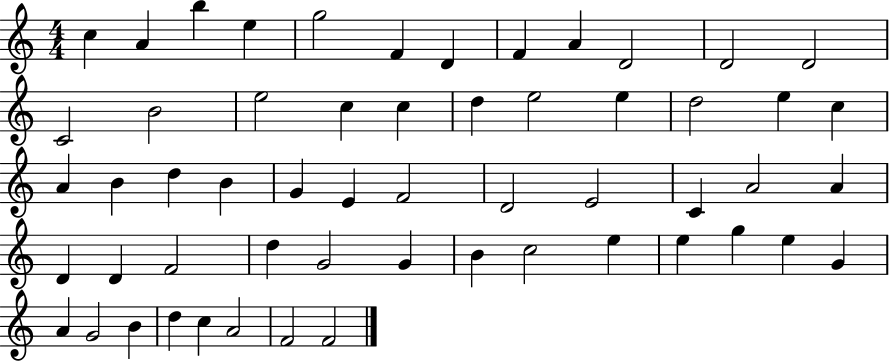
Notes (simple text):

C5/q A4/q B5/q E5/q G5/h F4/q D4/q F4/q A4/q D4/h D4/h D4/h C4/h B4/h E5/h C5/q C5/q D5/q E5/h E5/q D5/h E5/q C5/q A4/q B4/q D5/q B4/q G4/q E4/q F4/h D4/h E4/h C4/q A4/h A4/q D4/q D4/q F4/h D5/q G4/h G4/q B4/q C5/h E5/q E5/q G5/q E5/q G4/q A4/q G4/h B4/q D5/q C5/q A4/h F4/h F4/h